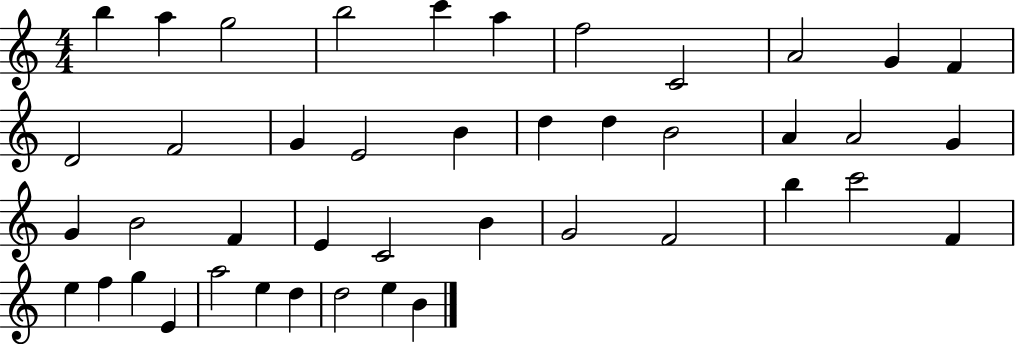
B5/q A5/q G5/h B5/h C6/q A5/q F5/h C4/h A4/h G4/q F4/q D4/h F4/h G4/q E4/h B4/q D5/q D5/q B4/h A4/q A4/h G4/q G4/q B4/h F4/q E4/q C4/h B4/q G4/h F4/h B5/q C6/h F4/q E5/q F5/q G5/q E4/q A5/h E5/q D5/q D5/h E5/q B4/q